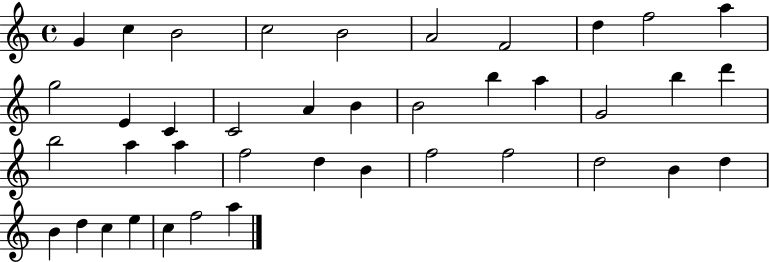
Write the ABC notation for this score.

X:1
T:
M:C
L:1/8
K:C
G2 c2 B4 | c4 B4 | A4 F4 | d2 f4 a2 |
g4 E2 C2 | C4 A2 B2 | B4 b2 a2 | G4 b2 d'2 |
b4 a2 a2 | f4 d2 B2 | f4 f4 | d4 B2 d2 |
B2 d2 c2 e2 | c2 f4 a2 |]